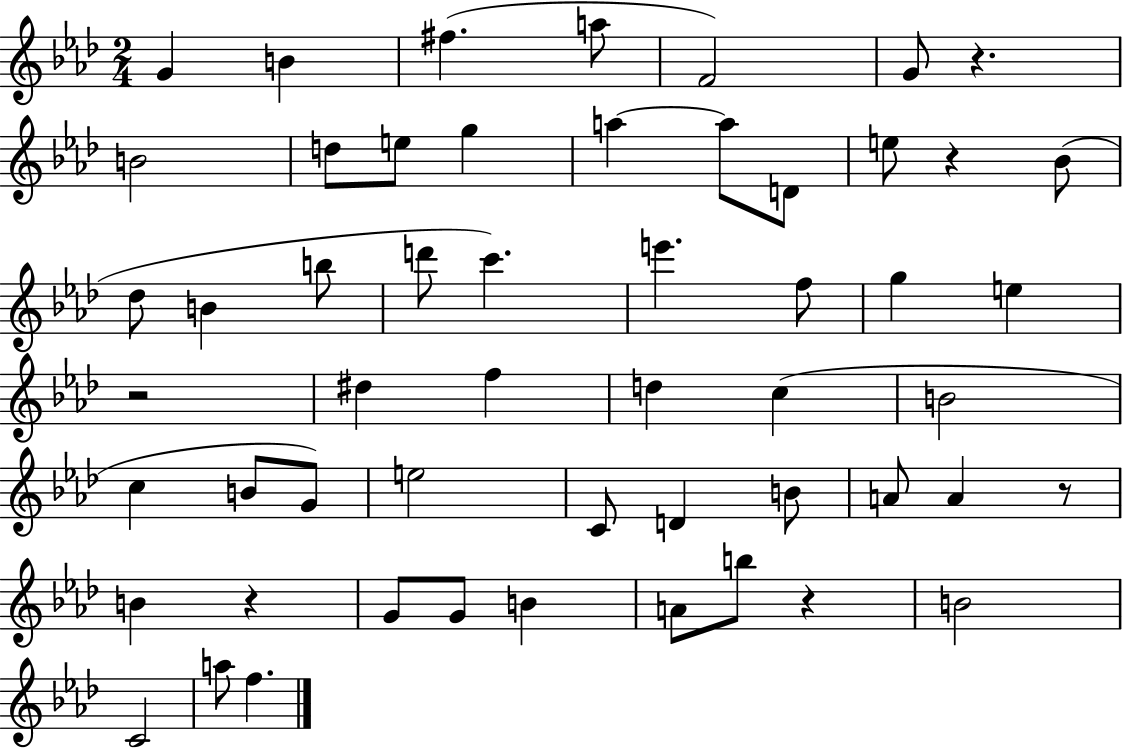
{
  \clef treble
  \numericTimeSignature
  \time 2/4
  \key aes \major
  g'4 b'4 | fis''4.( a''8 | f'2) | g'8 r4. | \break b'2 | d''8 e''8 g''4 | a''4~ a''8 d'8 | e''8 r4 bes'8( | \break des''8 b'4 b''8 | d'''8 c'''4.) | e'''4. f''8 | g''4 e''4 | \break r2 | dis''4 f''4 | d''4 c''4( | b'2 | \break c''4 b'8 g'8) | e''2 | c'8 d'4 b'8 | a'8 a'4 r8 | \break b'4 r4 | g'8 g'8 b'4 | a'8 b''8 r4 | b'2 | \break c'2 | a''8 f''4. | \bar "|."
}